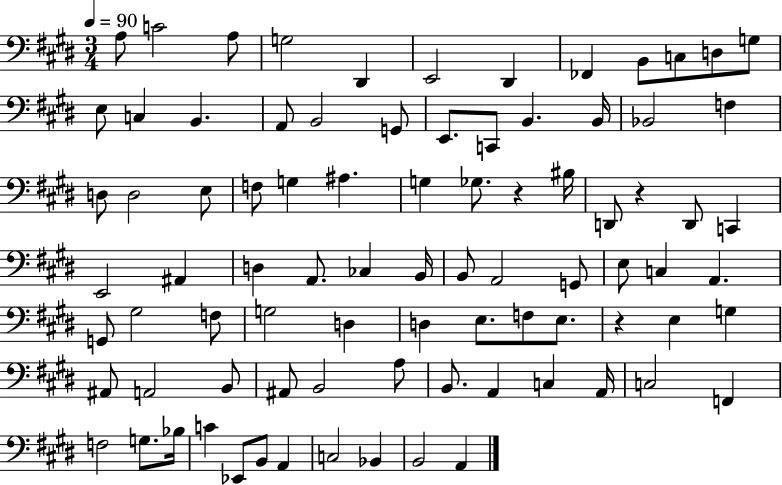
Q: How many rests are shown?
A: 3